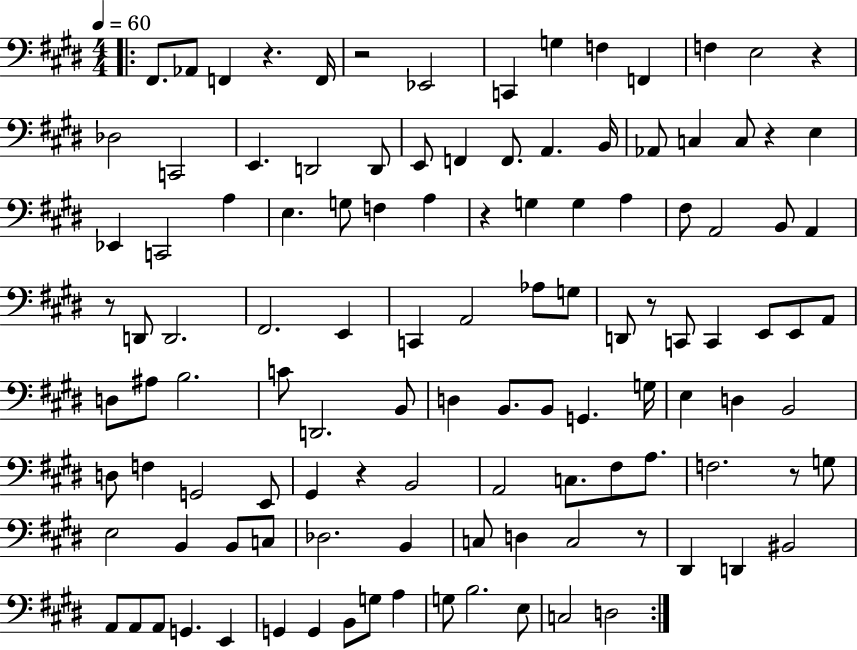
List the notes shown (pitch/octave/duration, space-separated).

F#2/e. Ab2/e F2/q R/q. F2/s R/h Eb2/h C2/q G3/q F3/q F2/q F3/q E3/h R/q Db3/h C2/h E2/q. D2/h D2/e E2/e F2/q F2/e. A2/q. B2/s Ab2/e C3/q C3/e R/q E3/q Eb2/q C2/h A3/q E3/q. G3/e F3/q A3/q R/q G3/q G3/q A3/q F#3/e A2/h B2/e A2/q R/e D2/e D2/h. F#2/h. E2/q C2/q A2/h Ab3/e G3/e D2/e R/e C2/e C2/q E2/e E2/e A2/e D3/e A#3/e B3/h. C4/e D2/h. B2/e D3/q B2/e. B2/e G2/q. G3/s E3/q D3/q B2/h D3/e F3/q G2/h E2/e G#2/q R/q B2/h A2/h C3/e. F#3/e A3/e. F3/h. R/e G3/e E3/h B2/q B2/e C3/e Db3/h. B2/q C3/e D3/q C3/h R/e D#2/q D2/q B#2/h A2/e A2/e A2/e G2/q. E2/q G2/q G2/q B2/e G3/e A3/q G3/e B3/h. E3/e C3/h D3/h